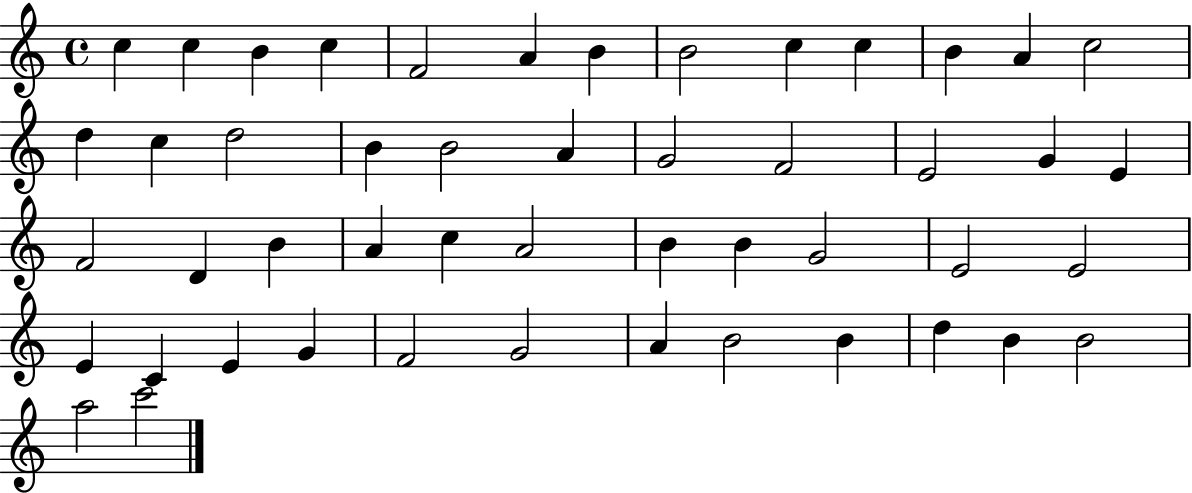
C5/q C5/q B4/q C5/q F4/h A4/q B4/q B4/h C5/q C5/q B4/q A4/q C5/h D5/q C5/q D5/h B4/q B4/h A4/q G4/h F4/h E4/h G4/q E4/q F4/h D4/q B4/q A4/q C5/q A4/h B4/q B4/q G4/h E4/h E4/h E4/q C4/q E4/q G4/q F4/h G4/h A4/q B4/h B4/q D5/q B4/q B4/h A5/h C6/h